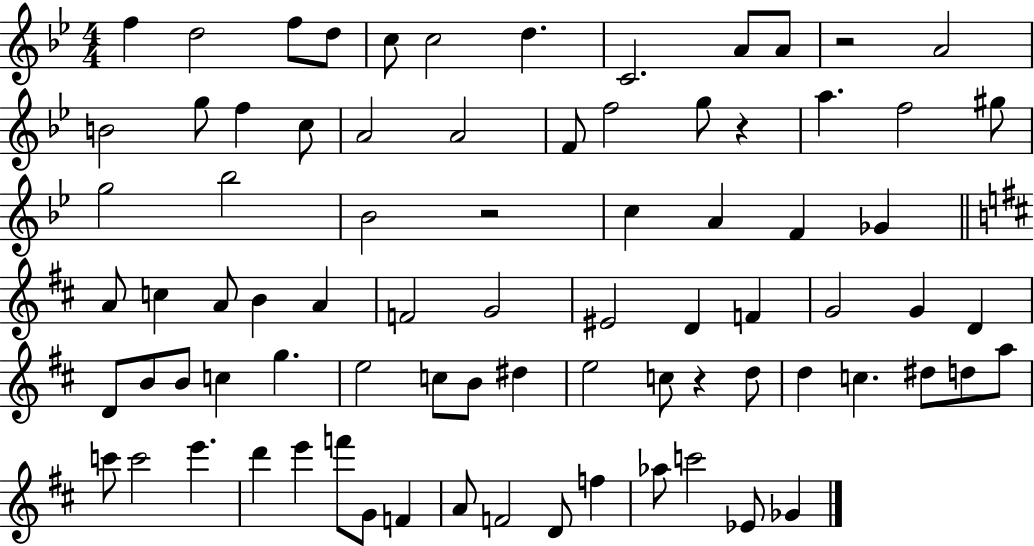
F5/q D5/h F5/e D5/e C5/e C5/h D5/q. C4/h. A4/e A4/e R/h A4/h B4/h G5/e F5/q C5/e A4/h A4/h F4/e F5/h G5/e R/q A5/q. F5/h G#5/e G5/h Bb5/h Bb4/h R/h C5/q A4/q F4/q Gb4/q A4/e C5/q A4/e B4/q A4/q F4/h G4/h E#4/h D4/q F4/q G4/h G4/q D4/q D4/e B4/e B4/e C5/q G5/q. E5/h C5/e B4/e D#5/q E5/h C5/e R/q D5/e D5/q C5/q. D#5/e D5/e A5/e C6/e C6/h E6/q. D6/q E6/q F6/e G4/e F4/q A4/e F4/h D4/e F5/q Ab5/e C6/h Eb4/e Gb4/q